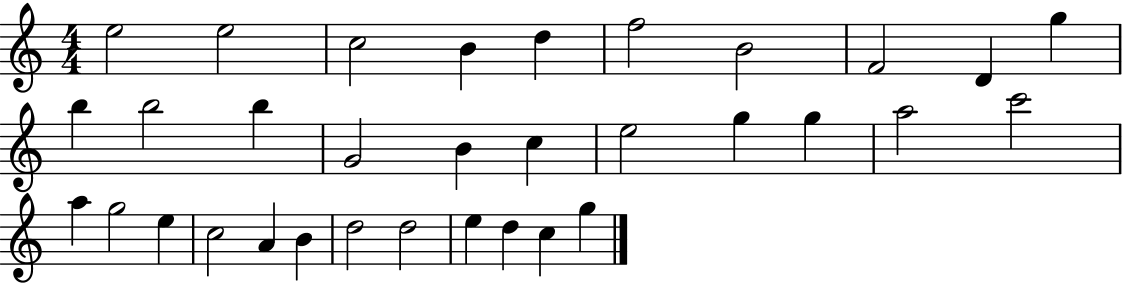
E5/h E5/h C5/h B4/q D5/q F5/h B4/h F4/h D4/q G5/q B5/q B5/h B5/q G4/h B4/q C5/q E5/h G5/q G5/q A5/h C6/h A5/q G5/h E5/q C5/h A4/q B4/q D5/h D5/h E5/q D5/q C5/q G5/q